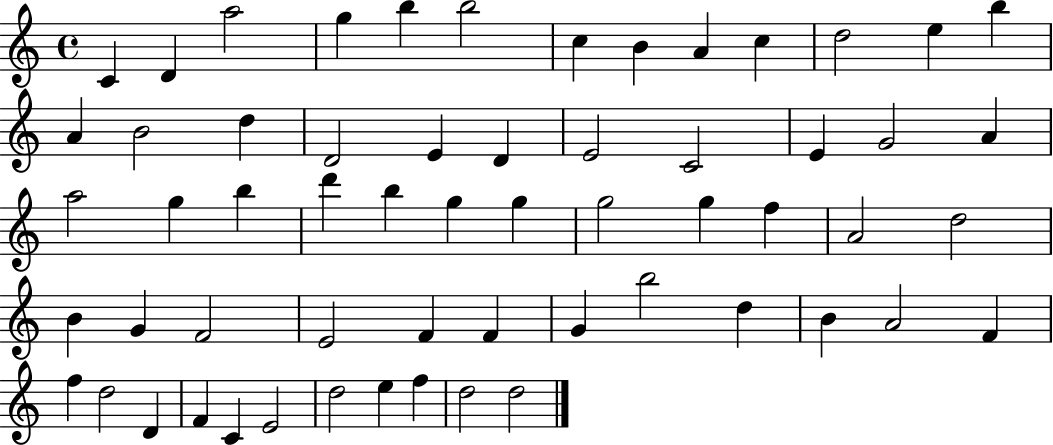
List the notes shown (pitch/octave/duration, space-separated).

C4/q D4/q A5/h G5/q B5/q B5/h C5/q B4/q A4/q C5/q D5/h E5/q B5/q A4/q B4/h D5/q D4/h E4/q D4/q E4/h C4/h E4/q G4/h A4/q A5/h G5/q B5/q D6/q B5/q G5/q G5/q G5/h G5/q F5/q A4/h D5/h B4/q G4/q F4/h E4/h F4/q F4/q G4/q B5/h D5/q B4/q A4/h F4/q F5/q D5/h D4/q F4/q C4/q E4/h D5/h E5/q F5/q D5/h D5/h